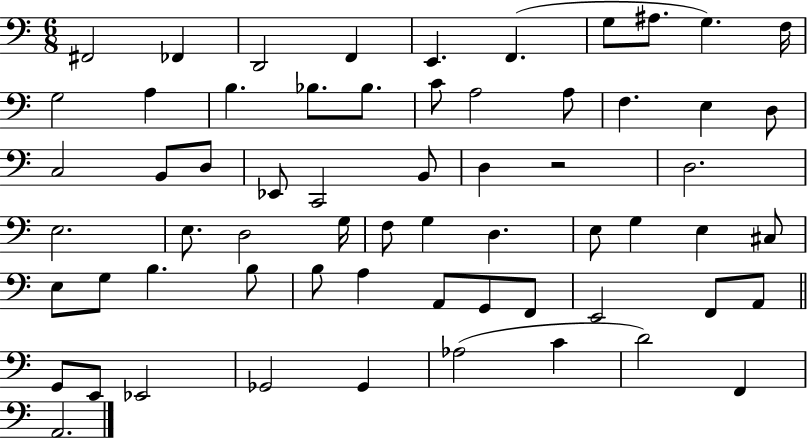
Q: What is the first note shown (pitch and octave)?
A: F#2